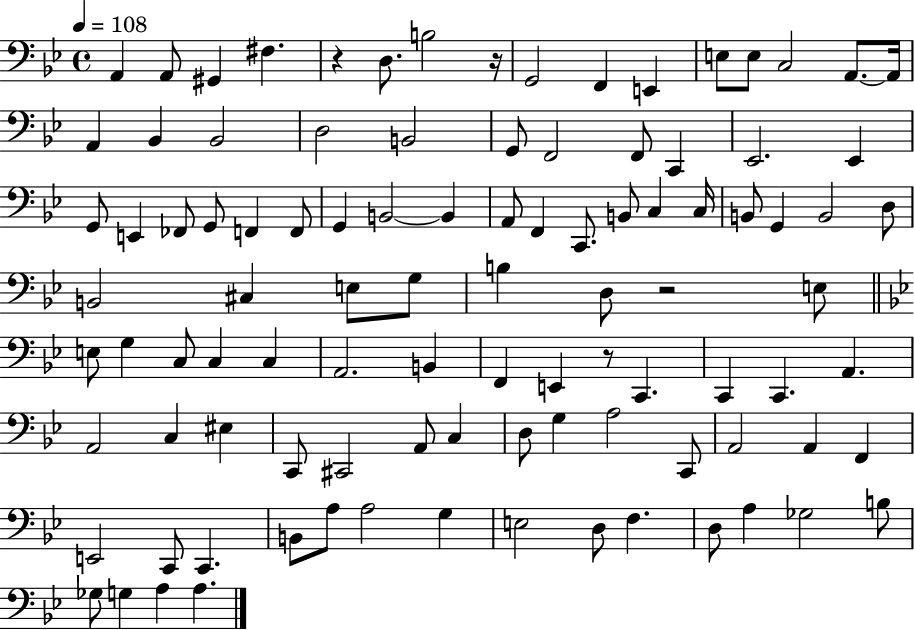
X:1
T:
M:C
L:1/8
Q:1/4=108
K:Bb clef=bass
A,,2 A,, ^G,,2 ^F,3 | z2 D,3/2 =B,4 z/2 | G,,4 F,,2 =E,,2 | =E, =E, C,4 A,,3/2- A,,/2 |
A,,2 B,,2 B,,4 | D,4 =B,,4 | G,, F,,4 F,, C,,2 | E,,6 E,,2 |
G,, =E,,2 _F,, G,, =F,,2 =F,, | G,,2 =B,,4- =B,,2 | A,, F,,2 C,,3/2 =B,, C,2 C,/2 | =B,, G,,2 =B,,4 D, |
=B,,4 ^C,2 =E, G, | =B,2 D, z4 =E, ||
K:Gm clef=bass
=E, G,2 C, C,2 C,2 | A,,6 =B,,2 | F,,2 =E,,2 z C,,3 | C,,2 C,,3 A,,3 |
A,,4 C,2 ^E,2 | C,, ^C,,4 A,, =C,2 | D, G,2 A,4 C,, | A,,4 A,,2 F,,2 |
=E,,4 C,, C,,3 | =B,, A, A,4 G,2 | =E,4 D, F,3 | D, A,2 _G,4 =B, |
_G, =G,2 A,2 A,3 |]